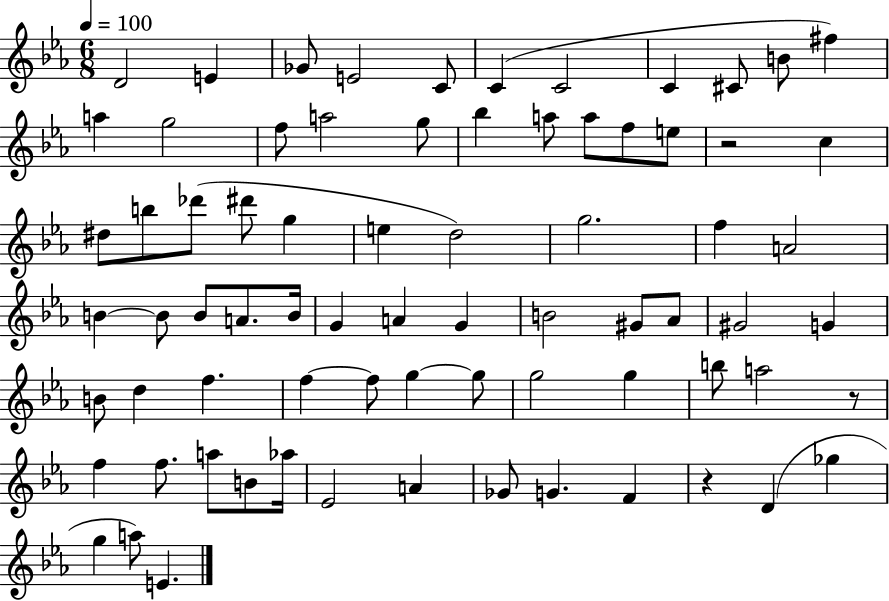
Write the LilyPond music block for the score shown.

{
  \clef treble
  \numericTimeSignature
  \time 6/8
  \key ees \major
  \tempo 4 = 100
  d'2 e'4 | ges'8 e'2 c'8 | c'4( c'2 | c'4 cis'8 b'8 fis''4) | \break a''4 g''2 | f''8 a''2 g''8 | bes''4 a''8 a''8 f''8 e''8 | r2 c''4 | \break dis''8 b''8 des'''8( dis'''8 g''4 | e''4 d''2) | g''2. | f''4 a'2 | \break b'4~ b'8 b'8 a'8. b'16 | g'4 a'4 g'4 | b'2 gis'8 aes'8 | gis'2 g'4 | \break b'8 d''4 f''4. | f''4~ f''8 g''4~ g''8 | g''2 g''4 | b''8 a''2 r8 | \break f''4 f''8. a''8 b'8 aes''16 | ees'2 a'4 | ges'8 g'4. f'4 | r4 d'4( ges''4 | \break g''4 a''8) e'4. | \bar "|."
}